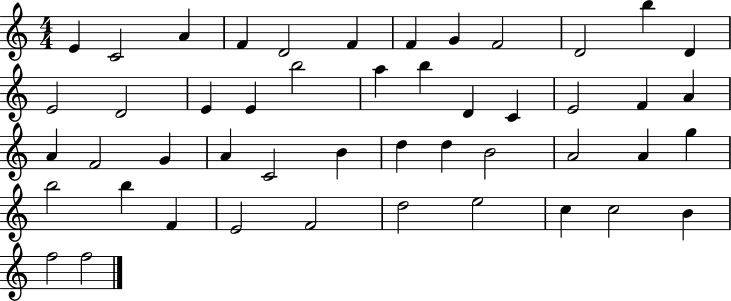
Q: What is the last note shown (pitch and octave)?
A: F5